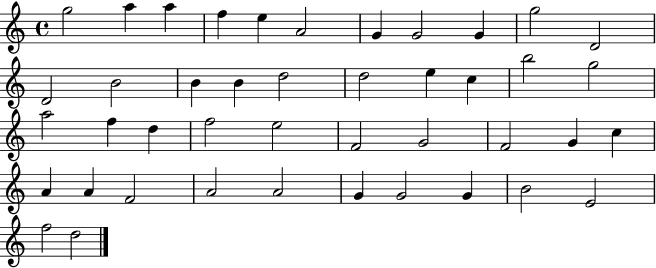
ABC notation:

X:1
T:
M:C
L:1/8
K:C
g4 a2 a2 | f2 e2 A4 | G2 G4 G2 | g4 D4 |
D4 B4 | B2 B2 d4 | d4 e2 c2 | b4 g4 |
a4 f2 d2 | f4 e4 | F4 G4 | F4 G2 c2 |
A2 A2 F4 | A4 A4 | G2 G4 G2 | B4 E4 |
f4 d4 |]